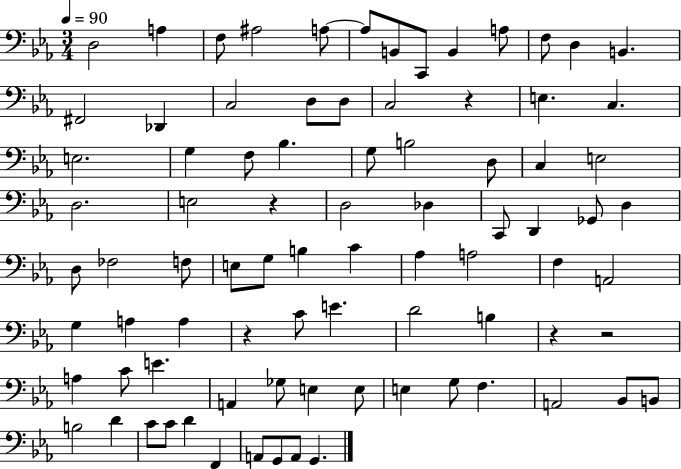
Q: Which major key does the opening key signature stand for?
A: Eb major